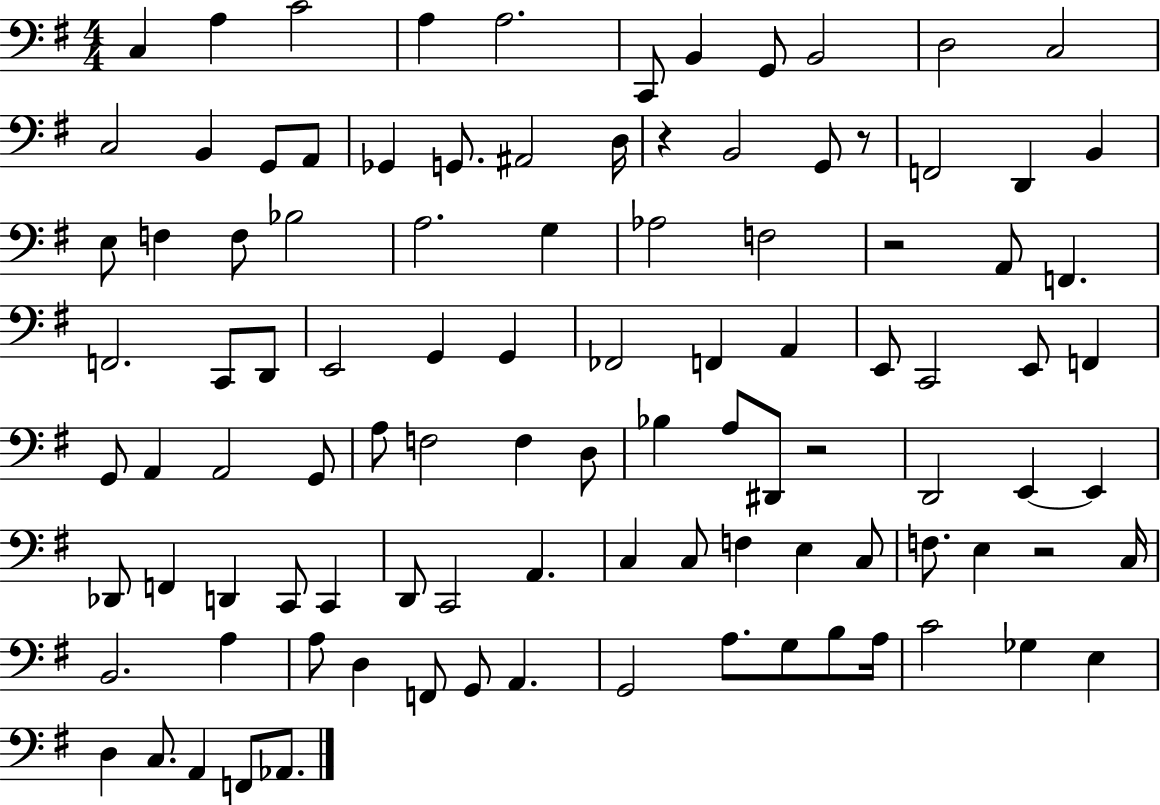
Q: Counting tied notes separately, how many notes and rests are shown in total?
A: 102